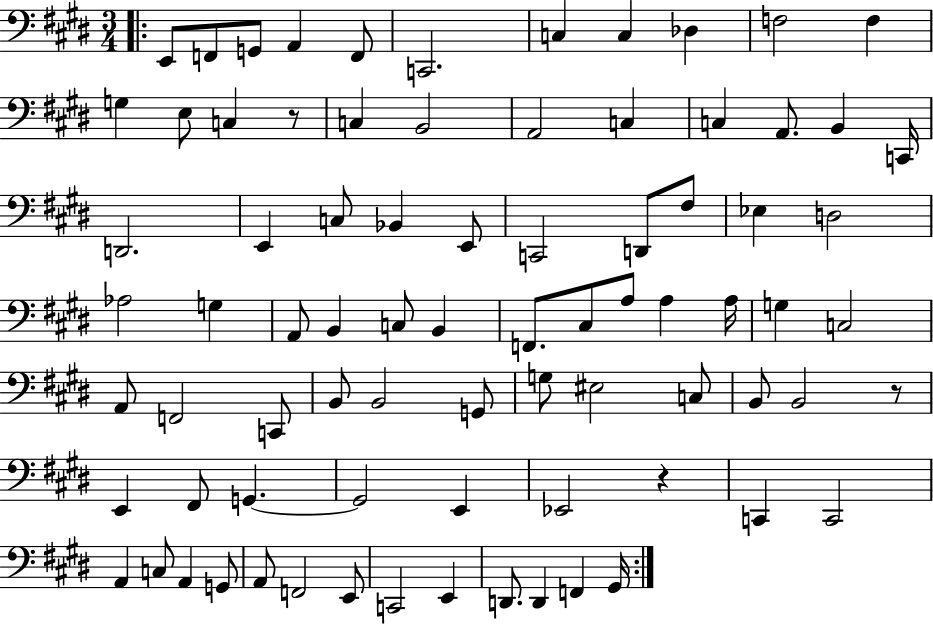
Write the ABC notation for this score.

X:1
T:
M:3/4
L:1/8
K:E clef=bass
|: E,, =F,, =G,, A,,2 =F,, | =C,,6 | =C,2 =C,2 _D,2 | =F,4 =F,2 |
=G,2 E, =C,2 z | =C,2 B,,4 | A,,4 =C,2 | =C,2 A,,3/2 B,,2 =C,,/2 |
=D,,6 | E,,2 =C, _B,,2 E,, | =C,,4 =D,, F, | _E,2 =D,4 |
_A,4 =G,2 | A,, B,,2 =C, B,,2 | =F,,3/2 C, A, A,2 A,/2 | =G,2 =C,4 |
A,, =F,,4 =C,, | B,, B,,4 =G,, | =G, ^E,4 =C, | B,, B,,4 z |
E,,2 F,, =G,,3- | =G,,4 E,,2 | _E,,4 z2 | =C,,2 =C,,4 |
A,,2 =C, A,,2 =G,, | A,, =F,,4 E,, | =C,,4 E,,2 | =D,,3/2 =D,,2 =F,,2 G,,/2 :|